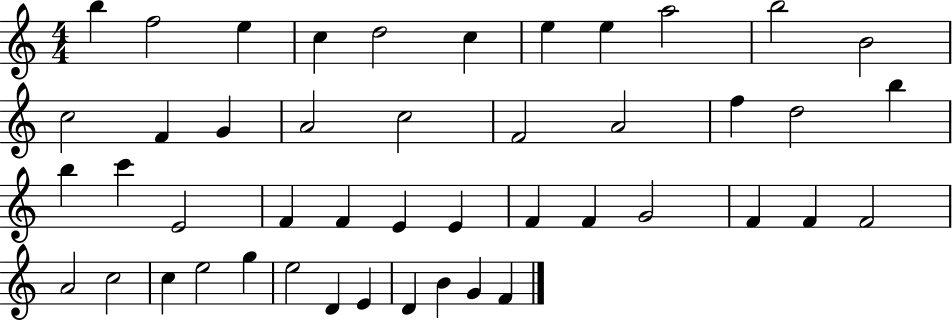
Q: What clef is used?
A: treble